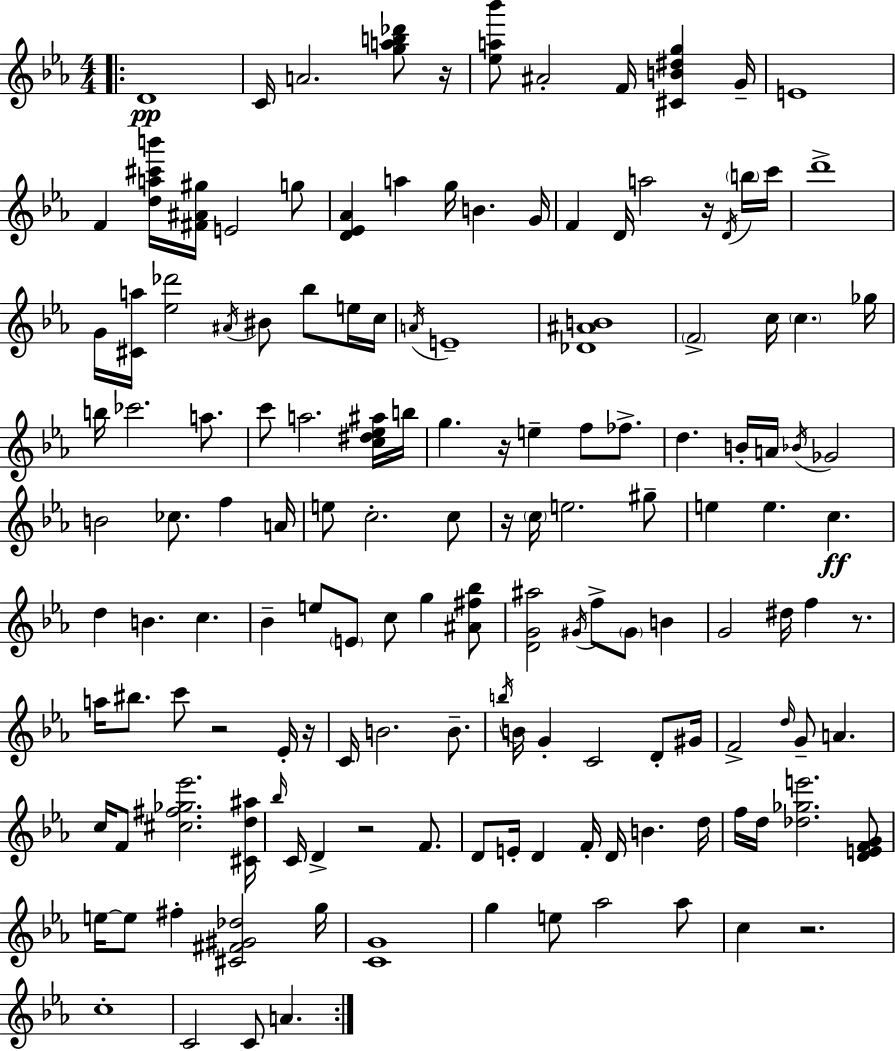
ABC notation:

X:1
T:
M:4/4
L:1/8
K:Cm
|: !pp!D8 | C/2 =A6 [g=a=b_d'] z/2 | [e=ab'] .^A4 F/2 [^C=B^dg]2 !tenuto!G/2 | =E8 |
F2 [d=a^c'=b']/2 [^F^A^g]/2 =E4 =g | [DEA]2 =a2 g/2 =B3 G/2 | F2 D/2 =a4 z/2 {/D/2} =b/2 c'/2 | !accent!d'8 |
G/2 [^C=a]/2 [e_d']4 {/^A/2} ^B _b =e/2 =c/2 | {/=A/2} !tenuto!=E8 | [_D^A=B]8 | !accent!F4 c/2 c3 _g/2 |
=b/2 _c'6 =a3/2 | c' =a6 [c^de^a]/2 =b/2 | g3 z/2 !tenuto!=e2 f !accent!_f3/2 | d3 .=B/2 =A/2 {/_B/2} _G4 |
=B4 _c3/2 f2 =A/2 | =e .c6 c | z/2 c/2 =e6 !tenuto!^g | =e2 =e3 !ff!c3 |
d2 =B3 c3 | !tenuto!B2 =e =E c g2 [^A^fb] | [DG^a]4 {/^G/2} !accent!f ^G =B2 | G4 ^d/2 f2 z3/2 |
=a/2 ^b3/2 c' z4 .E/2 z/2 | C/2 =B6 !tenuto!=B3/2 | {/=b/2} =B/2 .G2 C4 .D ^G/2 | !accent!F4 {d/2} !tenuto!G =A3 |
c/2 F [^c^f_ge']6 [^Cd^a]/2 | {b/2} C/2 !accent!D2 z4 F3/2 | D .=E/2 D2 .F/2 D/2 =B3 d/2 | f/2 d/2 [_d_g=e']6 [=D=EF=G] |
=e/2- =e .^f2 [^C^F^G_d]4 =g/2 | [CG]8 | g2 =e a4 a | c2 z6 |
.c8 | C4 C =A3 :|